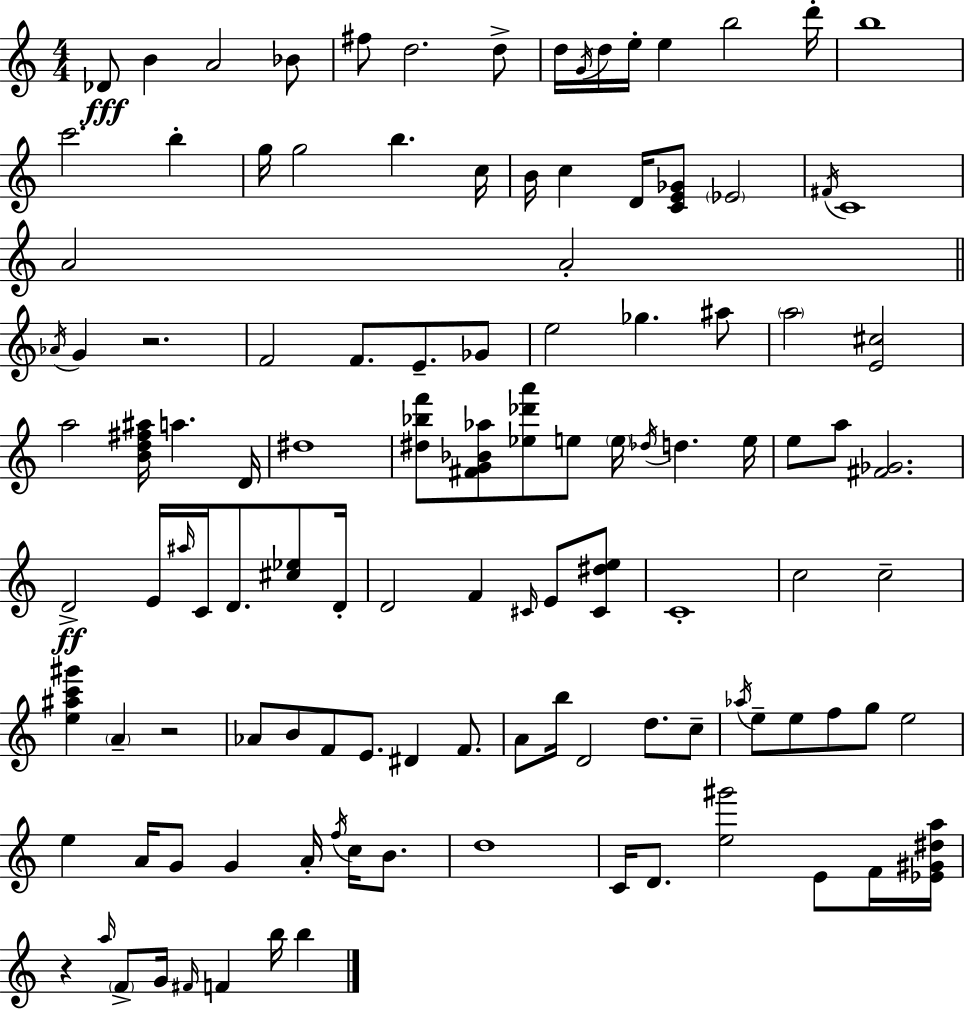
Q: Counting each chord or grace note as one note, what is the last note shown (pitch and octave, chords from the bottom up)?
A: B5